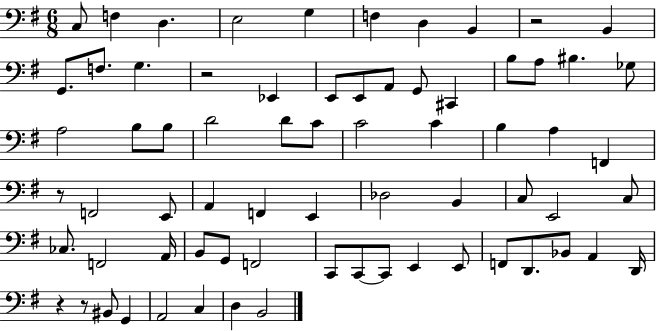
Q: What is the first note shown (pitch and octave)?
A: C3